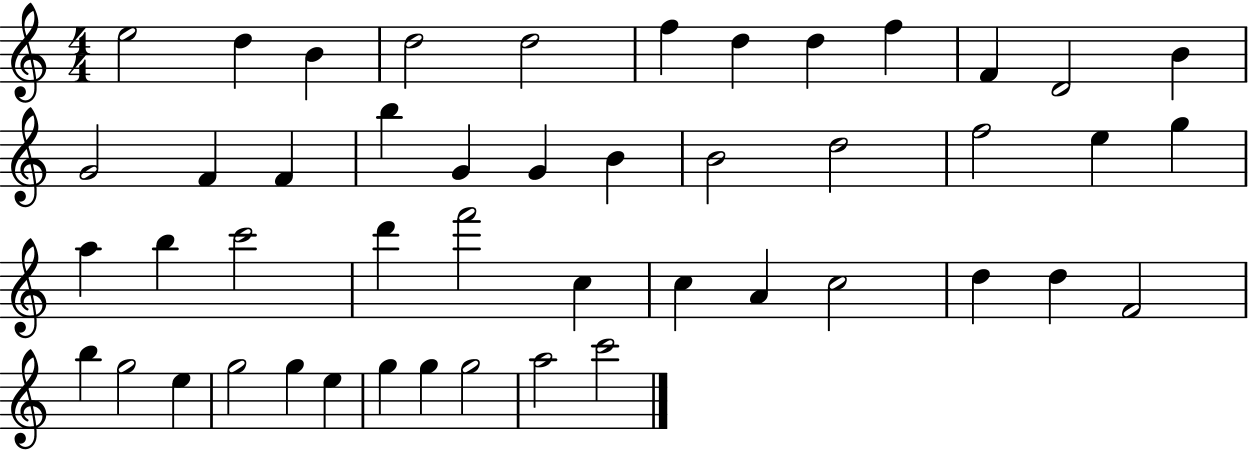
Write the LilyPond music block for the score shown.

{
  \clef treble
  \numericTimeSignature
  \time 4/4
  \key c \major
  e''2 d''4 b'4 | d''2 d''2 | f''4 d''4 d''4 f''4 | f'4 d'2 b'4 | \break g'2 f'4 f'4 | b''4 g'4 g'4 b'4 | b'2 d''2 | f''2 e''4 g''4 | \break a''4 b''4 c'''2 | d'''4 f'''2 c''4 | c''4 a'4 c''2 | d''4 d''4 f'2 | \break b''4 g''2 e''4 | g''2 g''4 e''4 | g''4 g''4 g''2 | a''2 c'''2 | \break \bar "|."
}